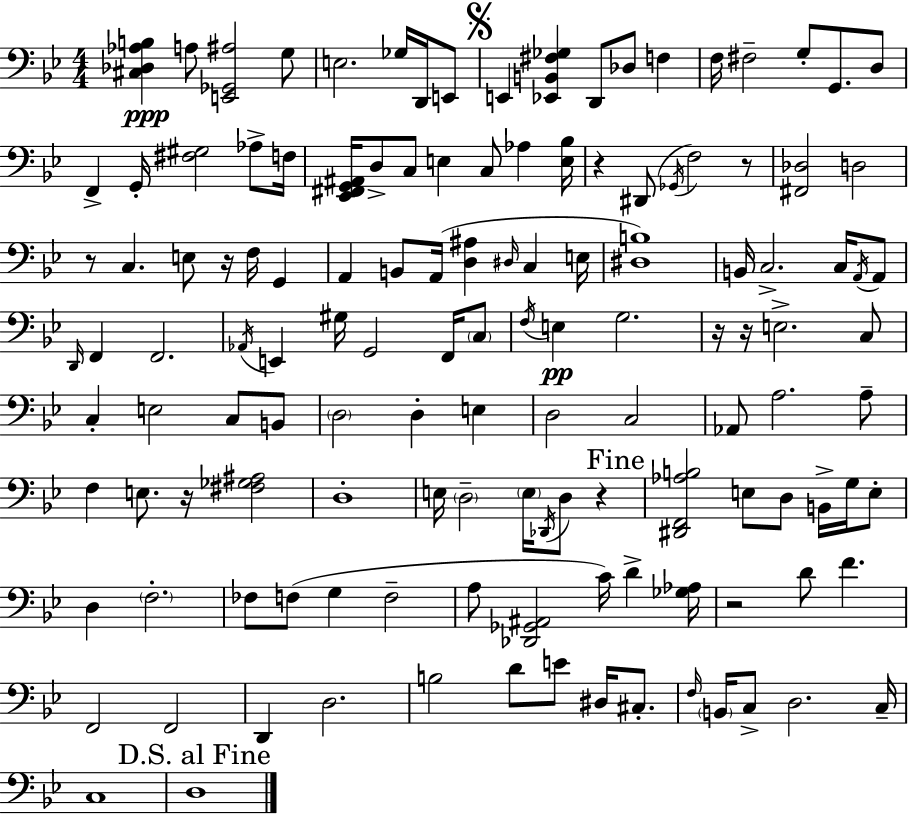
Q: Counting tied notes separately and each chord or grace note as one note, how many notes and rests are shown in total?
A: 131